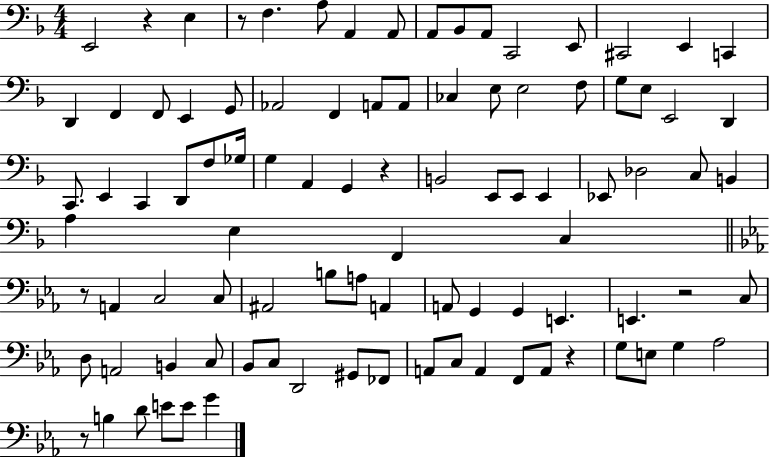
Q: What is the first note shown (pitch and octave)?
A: E2